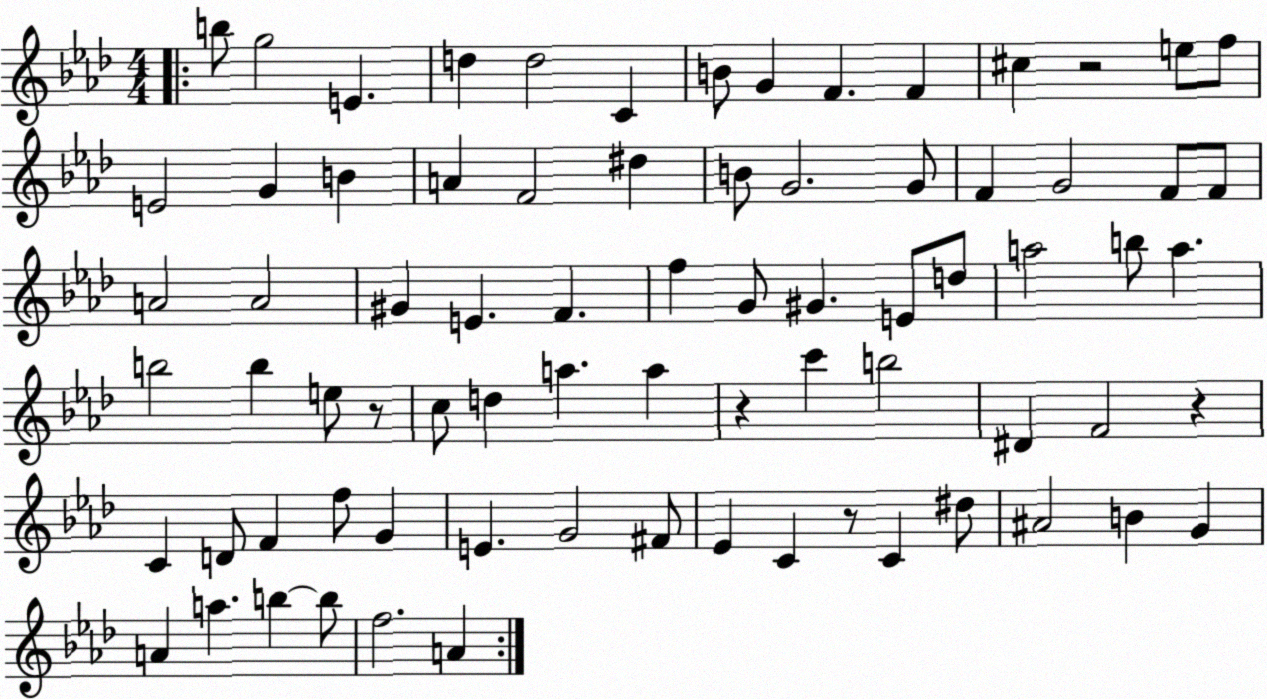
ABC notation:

X:1
T:
M:4/4
L:1/8
K:Ab
|: =b g4 =E3 | =d2 =d4 C2 | =B G2 F3 F2 | ^c2 z4 =e f |
=E4 G2 =B2 | =A2 F4 ^d2 | =B G6 G | F2 G4 F F |
=A4 =A4 | ^G2 =E3 F3 | f2 G ^G3 =E =d | =a4 =b =a3 |
=b4 =b2 =e z | c =d2 =a3 =a2 | z2 c'2 =b4 | ^D2 F4 z2 |
C2 =D F2 f G2 | =E3 G4 ^F | E2 C2 z C2 ^d | ^A4 =B2 G2 |
=A2 =a3 =b2- =b | f6 =A2 :|